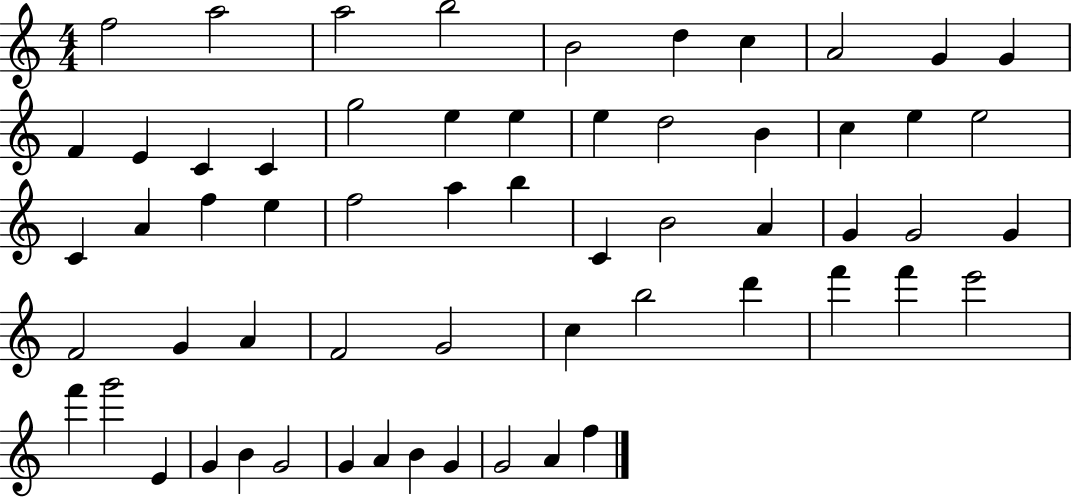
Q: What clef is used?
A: treble